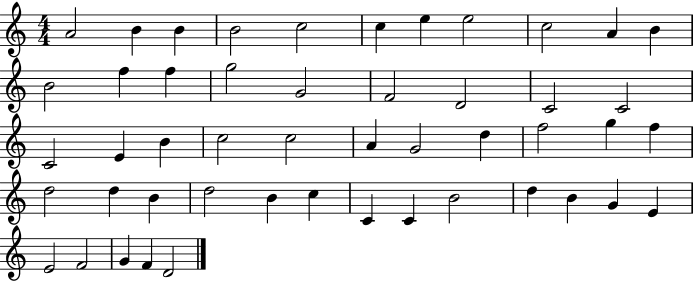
X:1
T:
M:4/4
L:1/8
K:C
A4 B2 B2 | B4 c4 | c2 e2 e4 | c4 A2 B2 |
B4 f2 f2 | g4 G4 | F4 D4 | C4 C4 |
C4 E2 B2 | c4 c4 | A2 G4 d2 | f4 g2 f2 |
d4 d2 B2 | d4 B2 c2 | C2 C2 B4 | d2 B2 G2 E2 |
E4 F4 | G2 F2 D4 |]